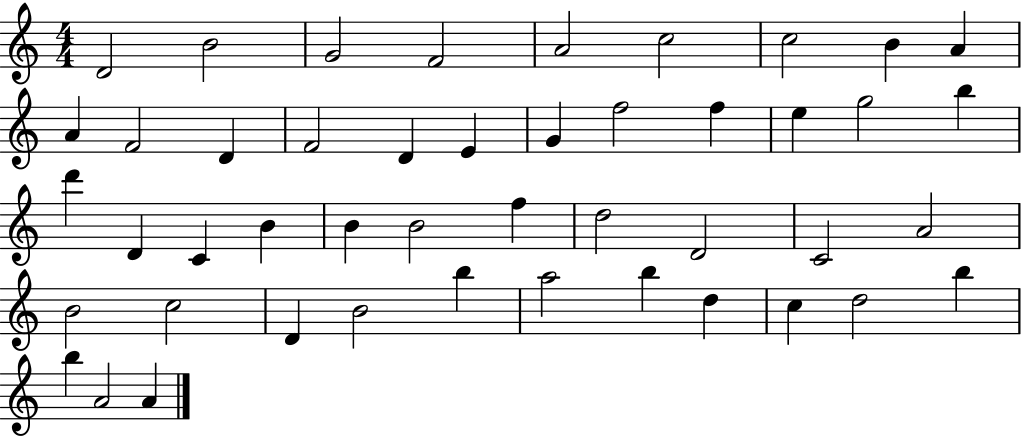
D4/h B4/h G4/h F4/h A4/h C5/h C5/h B4/q A4/q A4/q F4/h D4/q F4/h D4/q E4/q G4/q F5/h F5/q E5/q G5/h B5/q D6/q D4/q C4/q B4/q B4/q B4/h F5/q D5/h D4/h C4/h A4/h B4/h C5/h D4/q B4/h B5/q A5/h B5/q D5/q C5/q D5/h B5/q B5/q A4/h A4/q